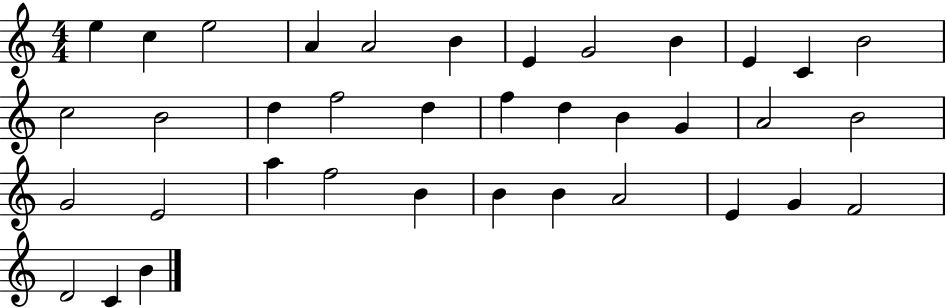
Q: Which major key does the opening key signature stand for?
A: C major